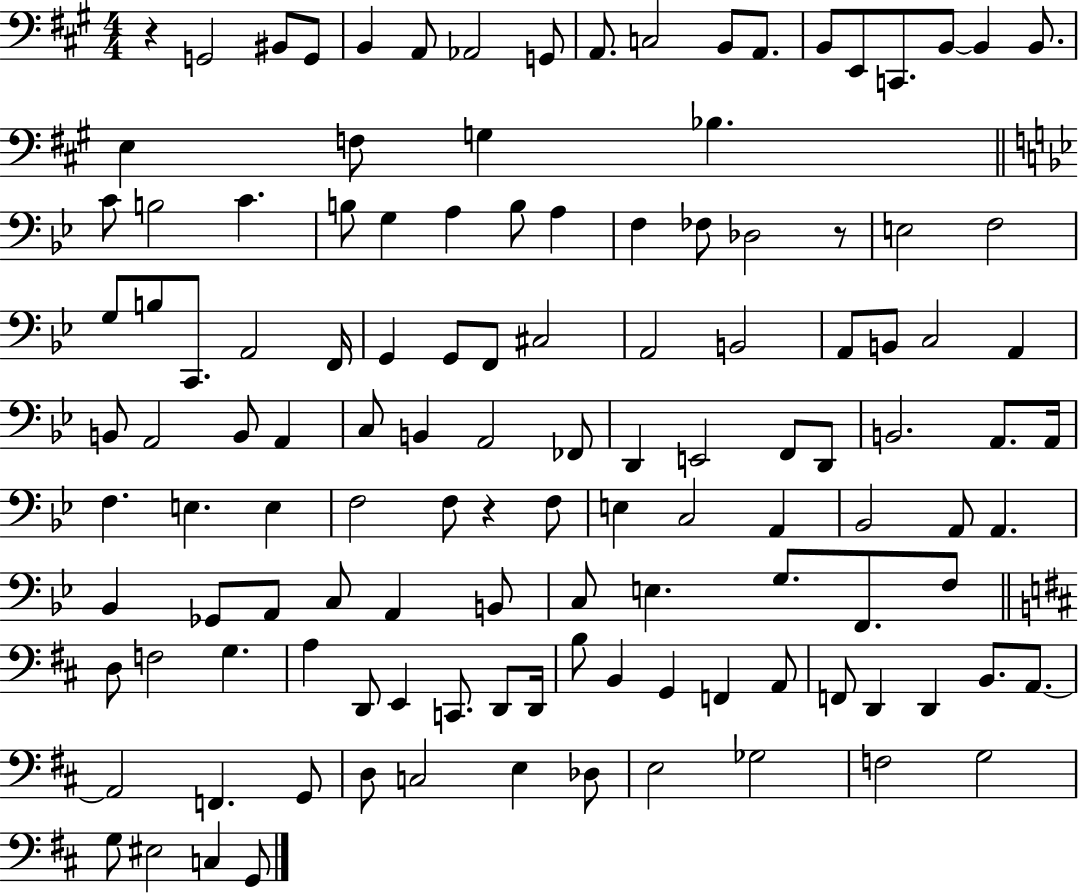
R/q G2/h B#2/e G2/e B2/q A2/e Ab2/h G2/e A2/e. C3/h B2/e A2/e. B2/e E2/e C2/e. B2/e B2/q B2/e. E3/q F3/e G3/q Bb3/q. C4/e B3/h C4/q. B3/e G3/q A3/q B3/e A3/q F3/q Fb3/e Db3/h R/e E3/h F3/h G3/e B3/e C2/e. A2/h F2/s G2/q G2/e F2/e C#3/h A2/h B2/h A2/e B2/e C3/h A2/q B2/e A2/h B2/e A2/q C3/e B2/q A2/h Fb2/e D2/q E2/h F2/e D2/e B2/h. A2/e. A2/s F3/q. E3/q. E3/q F3/h F3/e R/q F3/e E3/q C3/h A2/q Bb2/h A2/e A2/q. Bb2/q Gb2/e A2/e C3/e A2/q B2/e C3/e E3/q. G3/e. F2/e. F3/e D3/e F3/h G3/q. A3/q D2/e E2/q C2/e. D2/e D2/s B3/e B2/q G2/q F2/q A2/e F2/e D2/q D2/q B2/e. A2/e. A2/h F2/q. G2/e D3/e C3/h E3/q Db3/e E3/h Gb3/h F3/h G3/h G3/e E#3/h C3/q G2/e